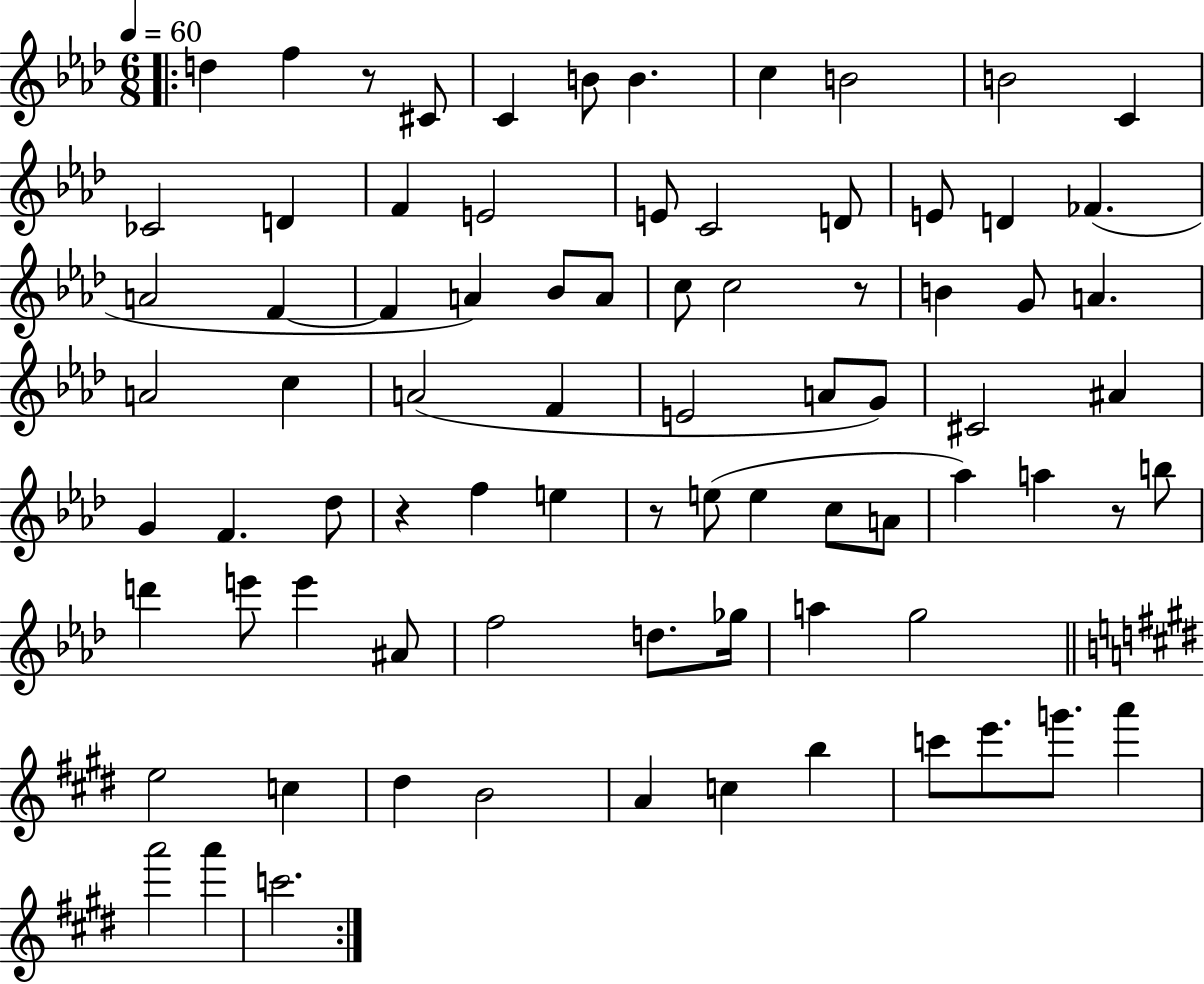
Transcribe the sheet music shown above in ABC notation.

X:1
T:
M:6/8
L:1/8
Q:1/4=60
K:Ab
|: =d2 f2 z ^C | C2 =B =B3 | c2 =B4 | =B4 C2 |
_C4 =D2 | F2 =E4 | =E C4 =D | =E =D2 (_F3 |
=A4 F2- | F2 =A2) B =A | c c4 z | =B2 G =A3 |
=A4 c2 | (=A4 F2 | =E4 =A G) | ^C4 ^A2 |
G2 F3 d | z2 f2 =e2 | z (=e =e2 c =A | a2) =a2 z =b |
=d'2 =e' =e'2 ^A | f4 =d3/2 _g/2 | =a2 g4 ||
K:E
e4 =c2 | d2 B4 | A2 =c2 b2 | =c' e'3/2 =g'3/2 a'2 |
a'4 a'2 | =c'6 :|